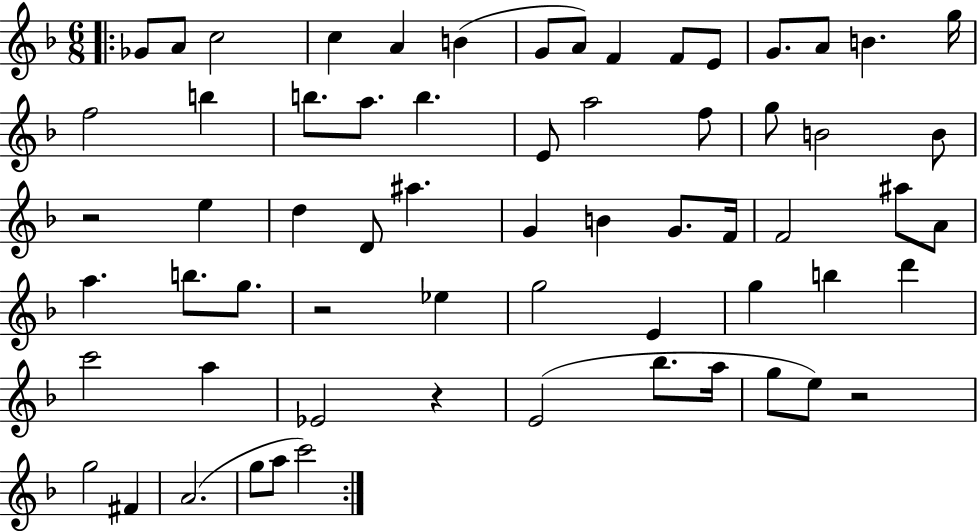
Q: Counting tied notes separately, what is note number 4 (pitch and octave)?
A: C5